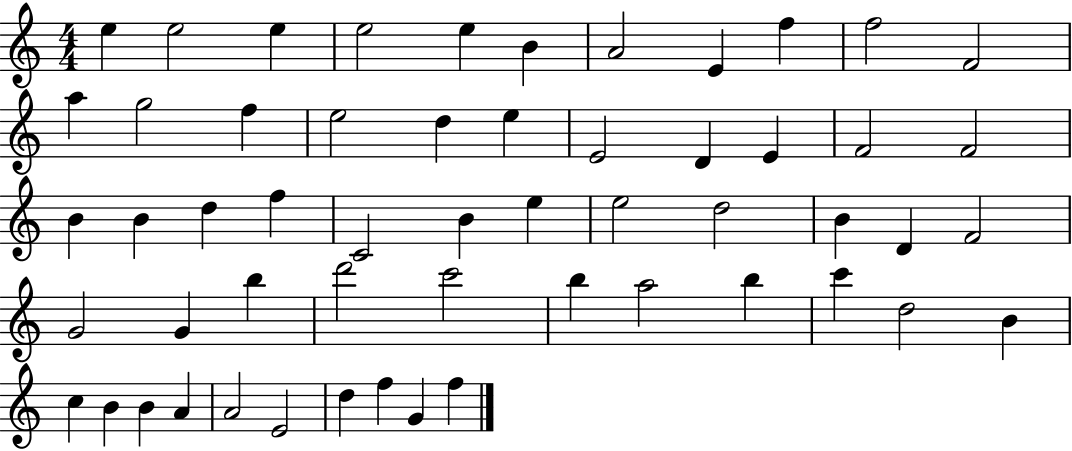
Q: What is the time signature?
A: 4/4